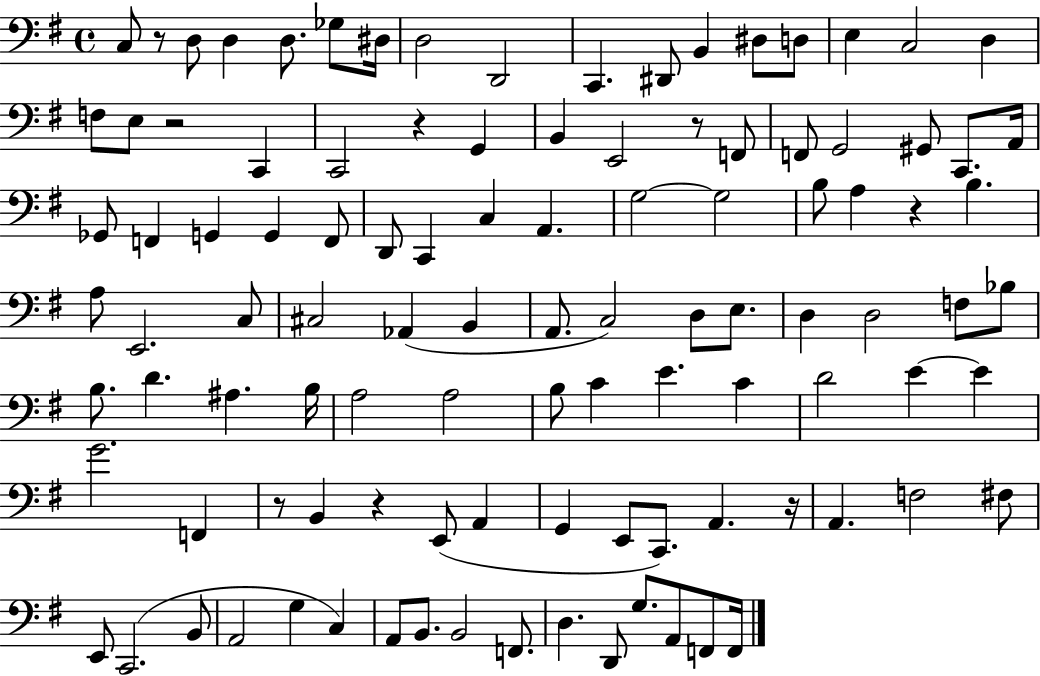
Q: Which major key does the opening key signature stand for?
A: G major